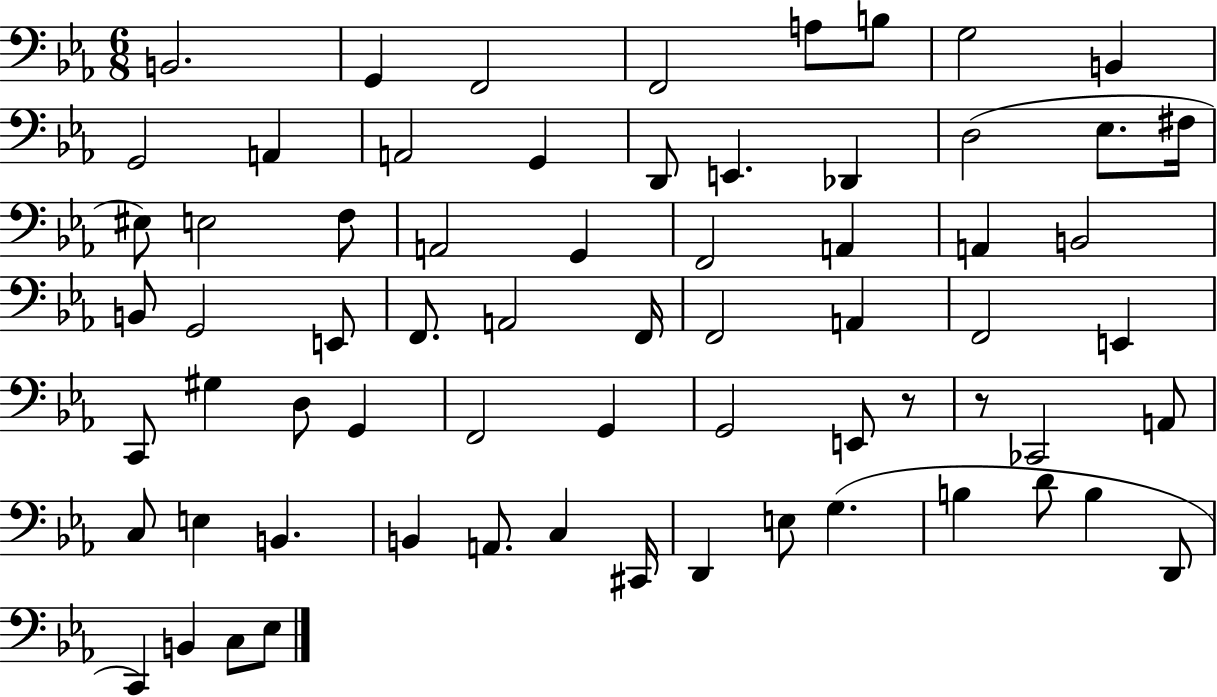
B2/h. G2/q F2/h F2/h A3/e B3/e G3/h B2/q G2/h A2/q A2/h G2/q D2/e E2/q. Db2/q D3/h Eb3/e. F#3/s E#3/e E3/h F3/e A2/h G2/q F2/h A2/q A2/q B2/h B2/e G2/h E2/e F2/e. A2/h F2/s F2/h A2/q F2/h E2/q C2/e G#3/q D3/e G2/q F2/h G2/q G2/h E2/e R/e R/e Cb2/h A2/e C3/e E3/q B2/q. B2/q A2/e. C3/q C#2/s D2/q E3/e G3/q. B3/q D4/e B3/q D2/e C2/q B2/q C3/e Eb3/e